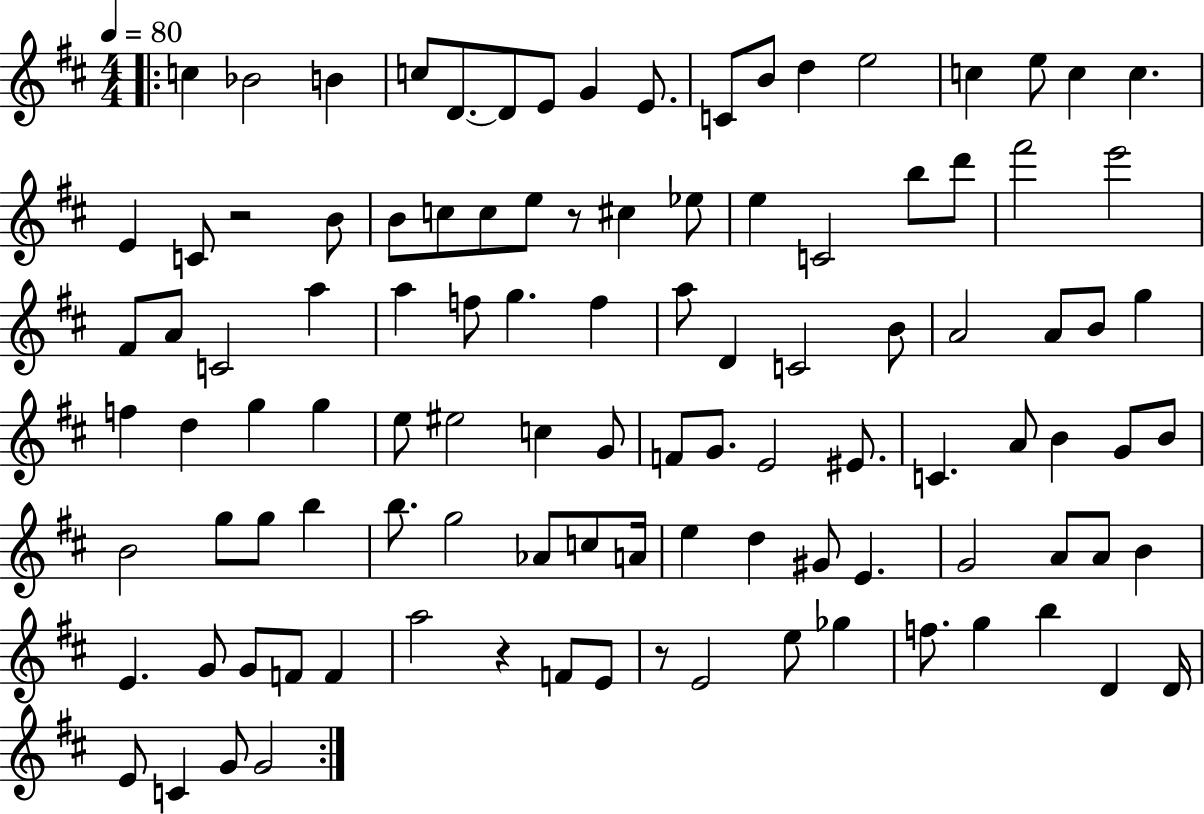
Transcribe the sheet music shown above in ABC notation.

X:1
T:
M:4/4
L:1/8
Q:1/4=80
K:D
|: =c2 _B4 =B2 | =c D3/2- D E G2 E3/2 | =C B d2 e4 | =c2 e =c2 =c3 |
E2 =C z4 B | B =c =c e z ^c2 _e | e2 =C4 b d' | f'4 e'4 |
F A =C4 a2 | a2 =f g3 =f2 | a D2 =C4 B | A4 A B g2 |
=f2 d2 g2 g2 | e ^e4 =c2 G | =F G3/2 E4 ^E3/2 | =C3 A B2 G B |
B4 g g b2 | b3/2 g4 _A =c =A/2 | e2 d2 ^G E3 | G4 A A B2 |
E3 G G =F =F2 | a4 z2 =F E | z E4 e _g2 | =f3/2 g2 b2 D2 D/2 |
E =C2 G G4 :|